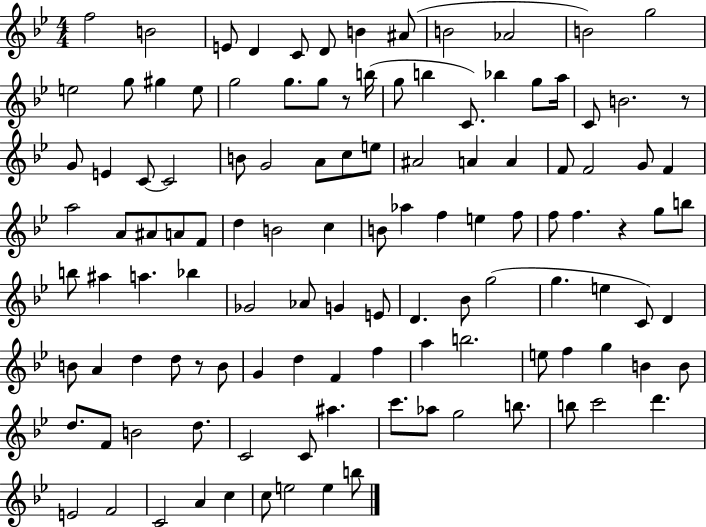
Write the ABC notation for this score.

X:1
T:
M:4/4
L:1/8
K:Bb
f4 =B4 | =E D2 C D =B2 (^A | =B4 _A4 | =B4) g4 |
=e4 g ^g2 =e | g4 g3/2 g z (=b/2 | g =b2 C3/2) _b2 g a/2 | C =B6 z |
G =E2 C- C4 | =B G4 A c =e | ^A4 =A2 =A2 | F F4 G F2 |
a4 A ^A =A F | d2 =B4 c2 | =B _a2 f2 =e2 f | f f3 z2 g =b |
=b ^a2 =a3 _b2 | _G4 _A =G2 =E | D3 B (g4 | g3 =e2 C) D2 |
=B A2 d2 d z =B | G2 d2 F2 f2 | a2 =b6 | =e f2 g2 =B2 =B |
d3/2 F =B4 d3/2 | C4 C ^a3 | c'3/2 _a g4 =b3/2 | =b c'4 d'3 |
=E4 F4 | C4 A2 c2 | c =e4 =e2 =b |]